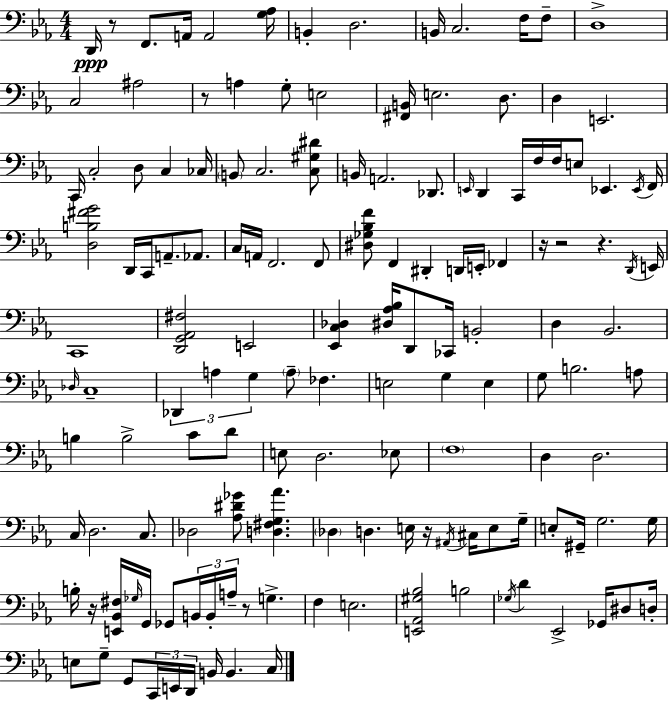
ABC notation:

X:1
T:
M:4/4
L:1/8
K:Cm clef=bass
!ppp!D,,/2 z F,,3/2 =A,,/2 =A,,4 [G,_A,]/2 | .=B,,2 D,6 | =B,,/2 C,6 F,/2 !tenuto!F, | !accent!D,8 |
C,4 ^A,4 | z =A,2 .G, =E,4 | [^F,,=B,,]/2 =E,6 D,3/2 | D,2 =E,,6 |
C,,/2 .C,4 D, C,2 _C,/2 | =B,, C,6 [C,^G,^D] | =B,,/2 =A,,6 _D,,3/2 | {=E,,/2} D,,2 C,,/2 F,/2 F,/2 =E, _E,,3 {/_E,,/2} F,,/2 |
[D,=B,^FG]4 D,,/2 C,,/2 !tenuto!=A,,3/2 _A,,3/2 | C,/2 =A,,/2 F,,6 F,, | [^D,_G,B,F] F,,2 .^D,,2 =D,,/2 .=E,,/2 _F,,2 | z/2 z4 z3 {/D,,/2} =E,,/2 |
C,,8 | [D,,G,,A,,^F,]4 =E,,4 | [E,,C,_D,]2 [^D,A,B,]/2 =D,, _C,,/2 .=B,,4 | D,2 B,,6 |
{_D,/2} !tenuto!C,8 | (3_D,,2 =A,2 G,2 !tenuto!=A, _F,3 | =E,4 G,2 =E,2 | G, =B,6 =A, |
=B,2 !accent!=B,4 C D | =E, D,6 _E, | F,8 | D,2 D,6 |
C,/2 D,6 C,3/2 | _D,4 [A,^D_G] [=D,^F,=G,A]3 | _D,2 =D,3 =E,/2 z/2 {/^A,,/2} ^C,/2 =E, !tenuto!G,/2 | .=E, !tenuto!^G,,/2 =G,6 =G,/2 |
.=B,/2 z/2 [=E,,_B,,^F,]/2 {_G,/2} =G,,/2 _G,, (3=B,,/2 .=B,,/2 !tenuto!=A,/2 z !accent!=G,3 | F,2 =E,6 | [=E,,A,,^G,B,]4 =B,4 | {/_G,/2} D2 !accent!E,,4 _G,,/2 ^D, .=D,/2 |
=E, !tenuto!G, G,, (3C,,/2 =E,,/2 D,,/2 =B,,/2 =B,,3 C,/2 |]